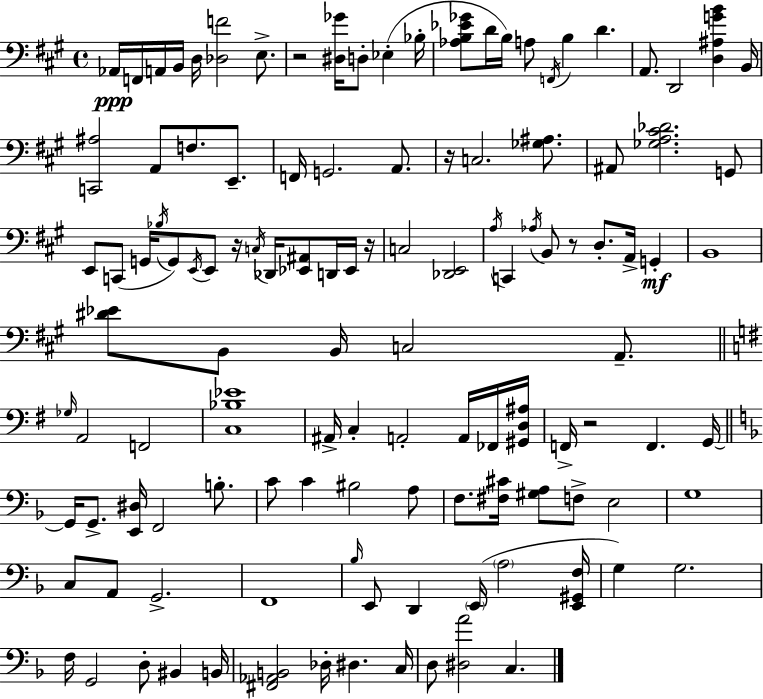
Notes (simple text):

Ab2/s F2/s A2/s B2/s D3/s [Db3,F4]/h E3/e. R/h [D#3,Gb4]/s D3/e Eb3/q Bb3/s [Ab3,B3,Eb4,Gb4]/e D4/s B3/s A3/e {F2/s} B3/q D4/q. A2/e. D2/h [D3,A#3,G4,B4]/q B2/s [C2,A#3]/h A2/e F3/e. E2/e. F2/s G2/h. A2/e. R/s C3/h. [Gb3,A#3]/e. A#2/e [Gb3,A3,C#4,Db4]/h. G2/e E2/e C2/e G2/s {Bb3/s} G2/e {E2/s} E2/e R/s {C3/s} Db2/s [Eb2,A#2]/e D2/s Eb2/s R/s C3/h [Db2,E2]/h {A3/s} C2/q {Ab3/s} B2/e R/e D3/e. A2/s G2/q B2/w [D#4,Eb4]/e B2/e B2/s C3/h A2/e. {Gb3/s} A2/h F2/h [C3,Bb3,Eb4]/w A#2/s C3/q A2/h A2/s Fb2/s [G#2,D3,A#3]/s F2/s R/h F2/q. G2/s G2/s G2/e. [E2,D#3]/s F2/h B3/e. C4/e C4/q B#3/h A3/e F3/e. [F#3,C#4]/s [G#3,A3]/e F3/e E3/h G3/w C3/e A2/e G2/h. F2/w {Bb3/s} E2/e D2/q E2/s A3/h [E2,G#2,F3]/s G3/q G3/h. F3/s G2/h D3/e B#2/q B2/s [F#2,Ab2,B2]/h Db3/s D#3/q. C3/s D3/e [D#3,A4]/h C3/q.